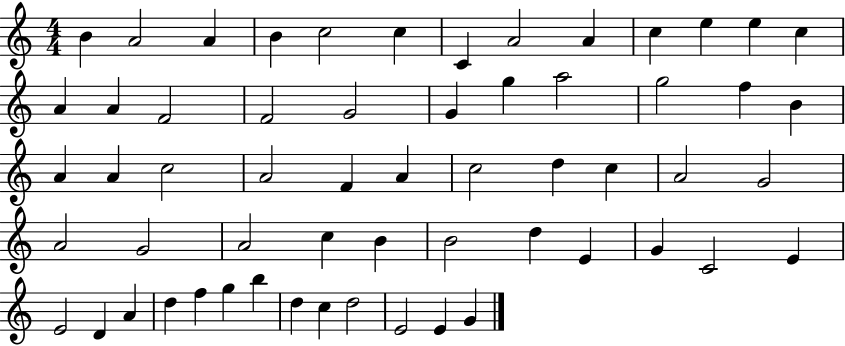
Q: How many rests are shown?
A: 0